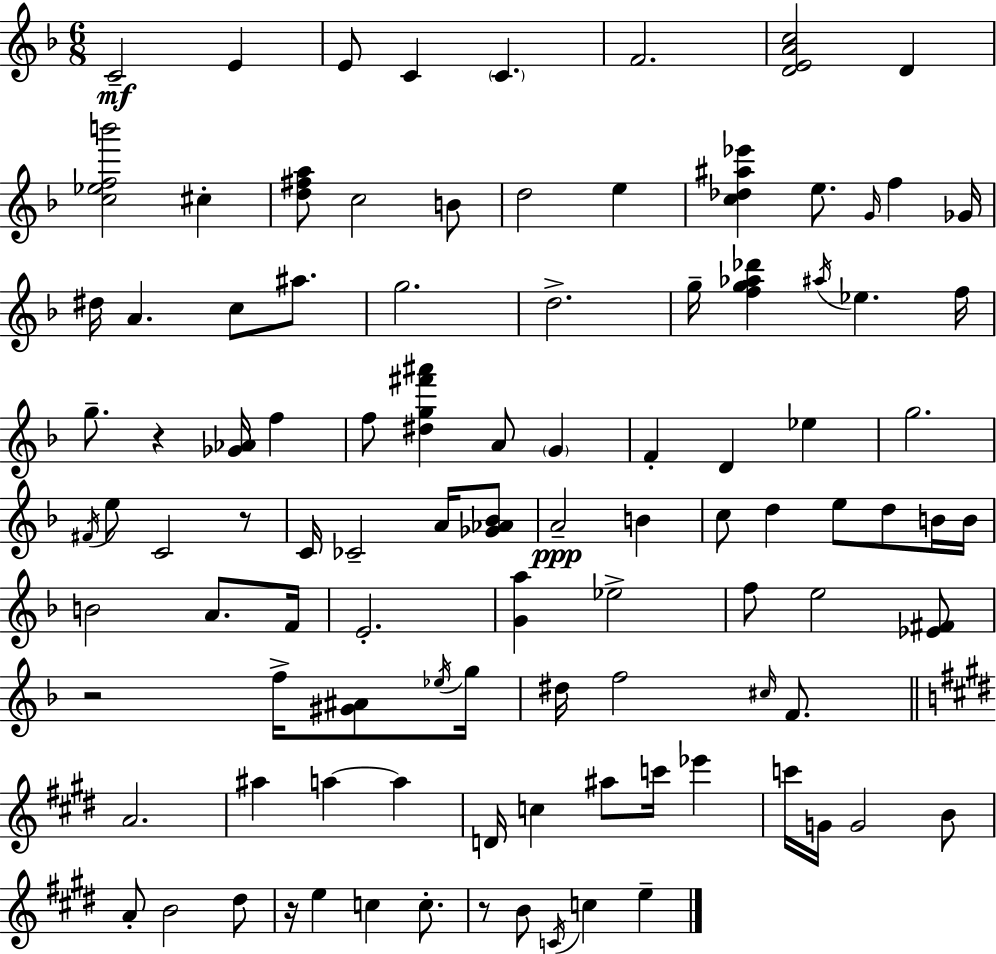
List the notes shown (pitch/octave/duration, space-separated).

C4/h E4/q E4/e C4/q C4/q. F4/h. [D4,E4,A4,C5]/h D4/q [C5,Eb5,F5,B6]/h C#5/q [D5,F#5,A5]/e C5/h B4/e D5/h E5/q [C5,Db5,A#5,Eb6]/q E5/e. {G4/s} F5/q Gb4/s D#5/s A4/q. C5/e A#5/e. G5/h. D5/h. G5/s [F5,G5,Ab5,Db6]/q {A#5/s} Eb5/q. F5/s G5/e. R/q [Gb4,Ab4]/s F5/q F5/e [D#5,G5,F#6,A#6]/q A4/e G4/q F4/q D4/q Eb5/q G5/h. {F#4/s} E5/e C4/h R/e C4/s Cb4/h A4/s [Gb4,Ab4,Bb4]/e A4/h B4/q C5/e D5/q E5/e D5/e B4/s B4/s B4/h A4/e. F4/s E4/h. [G4,A5]/q Eb5/h F5/e E5/h [Eb4,F#4]/e R/h F5/s [G#4,A#4]/e {Eb5/s} G5/s D#5/s F5/h {C#5/s} F4/e. A4/h. A#5/q A5/q A5/q D4/s C5/q A#5/e C6/s Eb6/q C6/s G4/s G4/h B4/e A4/e B4/h D#5/e R/s E5/q C5/q C5/e. R/e B4/e {C4/s} C5/q E5/q